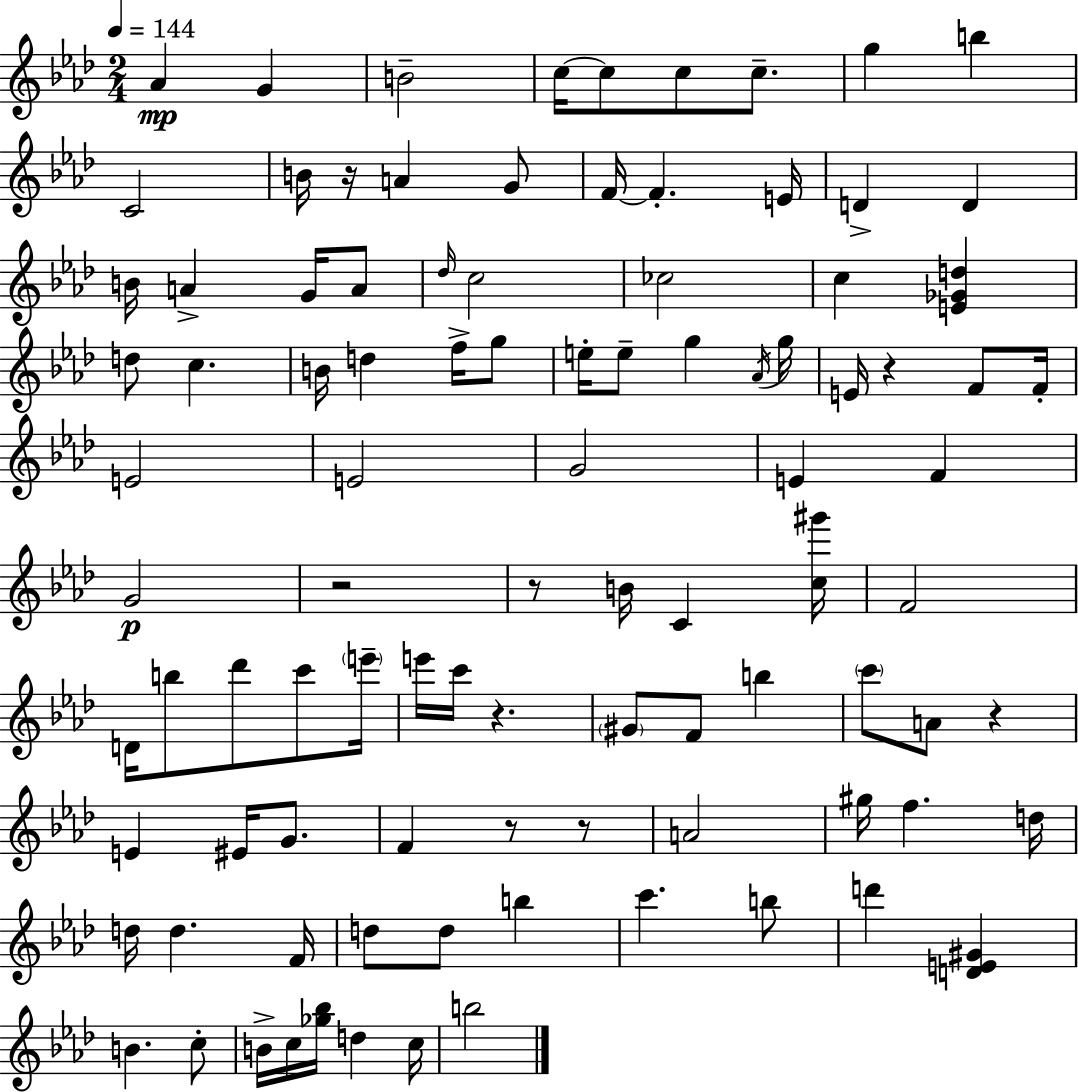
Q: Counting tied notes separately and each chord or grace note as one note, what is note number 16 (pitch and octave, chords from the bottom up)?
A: E4